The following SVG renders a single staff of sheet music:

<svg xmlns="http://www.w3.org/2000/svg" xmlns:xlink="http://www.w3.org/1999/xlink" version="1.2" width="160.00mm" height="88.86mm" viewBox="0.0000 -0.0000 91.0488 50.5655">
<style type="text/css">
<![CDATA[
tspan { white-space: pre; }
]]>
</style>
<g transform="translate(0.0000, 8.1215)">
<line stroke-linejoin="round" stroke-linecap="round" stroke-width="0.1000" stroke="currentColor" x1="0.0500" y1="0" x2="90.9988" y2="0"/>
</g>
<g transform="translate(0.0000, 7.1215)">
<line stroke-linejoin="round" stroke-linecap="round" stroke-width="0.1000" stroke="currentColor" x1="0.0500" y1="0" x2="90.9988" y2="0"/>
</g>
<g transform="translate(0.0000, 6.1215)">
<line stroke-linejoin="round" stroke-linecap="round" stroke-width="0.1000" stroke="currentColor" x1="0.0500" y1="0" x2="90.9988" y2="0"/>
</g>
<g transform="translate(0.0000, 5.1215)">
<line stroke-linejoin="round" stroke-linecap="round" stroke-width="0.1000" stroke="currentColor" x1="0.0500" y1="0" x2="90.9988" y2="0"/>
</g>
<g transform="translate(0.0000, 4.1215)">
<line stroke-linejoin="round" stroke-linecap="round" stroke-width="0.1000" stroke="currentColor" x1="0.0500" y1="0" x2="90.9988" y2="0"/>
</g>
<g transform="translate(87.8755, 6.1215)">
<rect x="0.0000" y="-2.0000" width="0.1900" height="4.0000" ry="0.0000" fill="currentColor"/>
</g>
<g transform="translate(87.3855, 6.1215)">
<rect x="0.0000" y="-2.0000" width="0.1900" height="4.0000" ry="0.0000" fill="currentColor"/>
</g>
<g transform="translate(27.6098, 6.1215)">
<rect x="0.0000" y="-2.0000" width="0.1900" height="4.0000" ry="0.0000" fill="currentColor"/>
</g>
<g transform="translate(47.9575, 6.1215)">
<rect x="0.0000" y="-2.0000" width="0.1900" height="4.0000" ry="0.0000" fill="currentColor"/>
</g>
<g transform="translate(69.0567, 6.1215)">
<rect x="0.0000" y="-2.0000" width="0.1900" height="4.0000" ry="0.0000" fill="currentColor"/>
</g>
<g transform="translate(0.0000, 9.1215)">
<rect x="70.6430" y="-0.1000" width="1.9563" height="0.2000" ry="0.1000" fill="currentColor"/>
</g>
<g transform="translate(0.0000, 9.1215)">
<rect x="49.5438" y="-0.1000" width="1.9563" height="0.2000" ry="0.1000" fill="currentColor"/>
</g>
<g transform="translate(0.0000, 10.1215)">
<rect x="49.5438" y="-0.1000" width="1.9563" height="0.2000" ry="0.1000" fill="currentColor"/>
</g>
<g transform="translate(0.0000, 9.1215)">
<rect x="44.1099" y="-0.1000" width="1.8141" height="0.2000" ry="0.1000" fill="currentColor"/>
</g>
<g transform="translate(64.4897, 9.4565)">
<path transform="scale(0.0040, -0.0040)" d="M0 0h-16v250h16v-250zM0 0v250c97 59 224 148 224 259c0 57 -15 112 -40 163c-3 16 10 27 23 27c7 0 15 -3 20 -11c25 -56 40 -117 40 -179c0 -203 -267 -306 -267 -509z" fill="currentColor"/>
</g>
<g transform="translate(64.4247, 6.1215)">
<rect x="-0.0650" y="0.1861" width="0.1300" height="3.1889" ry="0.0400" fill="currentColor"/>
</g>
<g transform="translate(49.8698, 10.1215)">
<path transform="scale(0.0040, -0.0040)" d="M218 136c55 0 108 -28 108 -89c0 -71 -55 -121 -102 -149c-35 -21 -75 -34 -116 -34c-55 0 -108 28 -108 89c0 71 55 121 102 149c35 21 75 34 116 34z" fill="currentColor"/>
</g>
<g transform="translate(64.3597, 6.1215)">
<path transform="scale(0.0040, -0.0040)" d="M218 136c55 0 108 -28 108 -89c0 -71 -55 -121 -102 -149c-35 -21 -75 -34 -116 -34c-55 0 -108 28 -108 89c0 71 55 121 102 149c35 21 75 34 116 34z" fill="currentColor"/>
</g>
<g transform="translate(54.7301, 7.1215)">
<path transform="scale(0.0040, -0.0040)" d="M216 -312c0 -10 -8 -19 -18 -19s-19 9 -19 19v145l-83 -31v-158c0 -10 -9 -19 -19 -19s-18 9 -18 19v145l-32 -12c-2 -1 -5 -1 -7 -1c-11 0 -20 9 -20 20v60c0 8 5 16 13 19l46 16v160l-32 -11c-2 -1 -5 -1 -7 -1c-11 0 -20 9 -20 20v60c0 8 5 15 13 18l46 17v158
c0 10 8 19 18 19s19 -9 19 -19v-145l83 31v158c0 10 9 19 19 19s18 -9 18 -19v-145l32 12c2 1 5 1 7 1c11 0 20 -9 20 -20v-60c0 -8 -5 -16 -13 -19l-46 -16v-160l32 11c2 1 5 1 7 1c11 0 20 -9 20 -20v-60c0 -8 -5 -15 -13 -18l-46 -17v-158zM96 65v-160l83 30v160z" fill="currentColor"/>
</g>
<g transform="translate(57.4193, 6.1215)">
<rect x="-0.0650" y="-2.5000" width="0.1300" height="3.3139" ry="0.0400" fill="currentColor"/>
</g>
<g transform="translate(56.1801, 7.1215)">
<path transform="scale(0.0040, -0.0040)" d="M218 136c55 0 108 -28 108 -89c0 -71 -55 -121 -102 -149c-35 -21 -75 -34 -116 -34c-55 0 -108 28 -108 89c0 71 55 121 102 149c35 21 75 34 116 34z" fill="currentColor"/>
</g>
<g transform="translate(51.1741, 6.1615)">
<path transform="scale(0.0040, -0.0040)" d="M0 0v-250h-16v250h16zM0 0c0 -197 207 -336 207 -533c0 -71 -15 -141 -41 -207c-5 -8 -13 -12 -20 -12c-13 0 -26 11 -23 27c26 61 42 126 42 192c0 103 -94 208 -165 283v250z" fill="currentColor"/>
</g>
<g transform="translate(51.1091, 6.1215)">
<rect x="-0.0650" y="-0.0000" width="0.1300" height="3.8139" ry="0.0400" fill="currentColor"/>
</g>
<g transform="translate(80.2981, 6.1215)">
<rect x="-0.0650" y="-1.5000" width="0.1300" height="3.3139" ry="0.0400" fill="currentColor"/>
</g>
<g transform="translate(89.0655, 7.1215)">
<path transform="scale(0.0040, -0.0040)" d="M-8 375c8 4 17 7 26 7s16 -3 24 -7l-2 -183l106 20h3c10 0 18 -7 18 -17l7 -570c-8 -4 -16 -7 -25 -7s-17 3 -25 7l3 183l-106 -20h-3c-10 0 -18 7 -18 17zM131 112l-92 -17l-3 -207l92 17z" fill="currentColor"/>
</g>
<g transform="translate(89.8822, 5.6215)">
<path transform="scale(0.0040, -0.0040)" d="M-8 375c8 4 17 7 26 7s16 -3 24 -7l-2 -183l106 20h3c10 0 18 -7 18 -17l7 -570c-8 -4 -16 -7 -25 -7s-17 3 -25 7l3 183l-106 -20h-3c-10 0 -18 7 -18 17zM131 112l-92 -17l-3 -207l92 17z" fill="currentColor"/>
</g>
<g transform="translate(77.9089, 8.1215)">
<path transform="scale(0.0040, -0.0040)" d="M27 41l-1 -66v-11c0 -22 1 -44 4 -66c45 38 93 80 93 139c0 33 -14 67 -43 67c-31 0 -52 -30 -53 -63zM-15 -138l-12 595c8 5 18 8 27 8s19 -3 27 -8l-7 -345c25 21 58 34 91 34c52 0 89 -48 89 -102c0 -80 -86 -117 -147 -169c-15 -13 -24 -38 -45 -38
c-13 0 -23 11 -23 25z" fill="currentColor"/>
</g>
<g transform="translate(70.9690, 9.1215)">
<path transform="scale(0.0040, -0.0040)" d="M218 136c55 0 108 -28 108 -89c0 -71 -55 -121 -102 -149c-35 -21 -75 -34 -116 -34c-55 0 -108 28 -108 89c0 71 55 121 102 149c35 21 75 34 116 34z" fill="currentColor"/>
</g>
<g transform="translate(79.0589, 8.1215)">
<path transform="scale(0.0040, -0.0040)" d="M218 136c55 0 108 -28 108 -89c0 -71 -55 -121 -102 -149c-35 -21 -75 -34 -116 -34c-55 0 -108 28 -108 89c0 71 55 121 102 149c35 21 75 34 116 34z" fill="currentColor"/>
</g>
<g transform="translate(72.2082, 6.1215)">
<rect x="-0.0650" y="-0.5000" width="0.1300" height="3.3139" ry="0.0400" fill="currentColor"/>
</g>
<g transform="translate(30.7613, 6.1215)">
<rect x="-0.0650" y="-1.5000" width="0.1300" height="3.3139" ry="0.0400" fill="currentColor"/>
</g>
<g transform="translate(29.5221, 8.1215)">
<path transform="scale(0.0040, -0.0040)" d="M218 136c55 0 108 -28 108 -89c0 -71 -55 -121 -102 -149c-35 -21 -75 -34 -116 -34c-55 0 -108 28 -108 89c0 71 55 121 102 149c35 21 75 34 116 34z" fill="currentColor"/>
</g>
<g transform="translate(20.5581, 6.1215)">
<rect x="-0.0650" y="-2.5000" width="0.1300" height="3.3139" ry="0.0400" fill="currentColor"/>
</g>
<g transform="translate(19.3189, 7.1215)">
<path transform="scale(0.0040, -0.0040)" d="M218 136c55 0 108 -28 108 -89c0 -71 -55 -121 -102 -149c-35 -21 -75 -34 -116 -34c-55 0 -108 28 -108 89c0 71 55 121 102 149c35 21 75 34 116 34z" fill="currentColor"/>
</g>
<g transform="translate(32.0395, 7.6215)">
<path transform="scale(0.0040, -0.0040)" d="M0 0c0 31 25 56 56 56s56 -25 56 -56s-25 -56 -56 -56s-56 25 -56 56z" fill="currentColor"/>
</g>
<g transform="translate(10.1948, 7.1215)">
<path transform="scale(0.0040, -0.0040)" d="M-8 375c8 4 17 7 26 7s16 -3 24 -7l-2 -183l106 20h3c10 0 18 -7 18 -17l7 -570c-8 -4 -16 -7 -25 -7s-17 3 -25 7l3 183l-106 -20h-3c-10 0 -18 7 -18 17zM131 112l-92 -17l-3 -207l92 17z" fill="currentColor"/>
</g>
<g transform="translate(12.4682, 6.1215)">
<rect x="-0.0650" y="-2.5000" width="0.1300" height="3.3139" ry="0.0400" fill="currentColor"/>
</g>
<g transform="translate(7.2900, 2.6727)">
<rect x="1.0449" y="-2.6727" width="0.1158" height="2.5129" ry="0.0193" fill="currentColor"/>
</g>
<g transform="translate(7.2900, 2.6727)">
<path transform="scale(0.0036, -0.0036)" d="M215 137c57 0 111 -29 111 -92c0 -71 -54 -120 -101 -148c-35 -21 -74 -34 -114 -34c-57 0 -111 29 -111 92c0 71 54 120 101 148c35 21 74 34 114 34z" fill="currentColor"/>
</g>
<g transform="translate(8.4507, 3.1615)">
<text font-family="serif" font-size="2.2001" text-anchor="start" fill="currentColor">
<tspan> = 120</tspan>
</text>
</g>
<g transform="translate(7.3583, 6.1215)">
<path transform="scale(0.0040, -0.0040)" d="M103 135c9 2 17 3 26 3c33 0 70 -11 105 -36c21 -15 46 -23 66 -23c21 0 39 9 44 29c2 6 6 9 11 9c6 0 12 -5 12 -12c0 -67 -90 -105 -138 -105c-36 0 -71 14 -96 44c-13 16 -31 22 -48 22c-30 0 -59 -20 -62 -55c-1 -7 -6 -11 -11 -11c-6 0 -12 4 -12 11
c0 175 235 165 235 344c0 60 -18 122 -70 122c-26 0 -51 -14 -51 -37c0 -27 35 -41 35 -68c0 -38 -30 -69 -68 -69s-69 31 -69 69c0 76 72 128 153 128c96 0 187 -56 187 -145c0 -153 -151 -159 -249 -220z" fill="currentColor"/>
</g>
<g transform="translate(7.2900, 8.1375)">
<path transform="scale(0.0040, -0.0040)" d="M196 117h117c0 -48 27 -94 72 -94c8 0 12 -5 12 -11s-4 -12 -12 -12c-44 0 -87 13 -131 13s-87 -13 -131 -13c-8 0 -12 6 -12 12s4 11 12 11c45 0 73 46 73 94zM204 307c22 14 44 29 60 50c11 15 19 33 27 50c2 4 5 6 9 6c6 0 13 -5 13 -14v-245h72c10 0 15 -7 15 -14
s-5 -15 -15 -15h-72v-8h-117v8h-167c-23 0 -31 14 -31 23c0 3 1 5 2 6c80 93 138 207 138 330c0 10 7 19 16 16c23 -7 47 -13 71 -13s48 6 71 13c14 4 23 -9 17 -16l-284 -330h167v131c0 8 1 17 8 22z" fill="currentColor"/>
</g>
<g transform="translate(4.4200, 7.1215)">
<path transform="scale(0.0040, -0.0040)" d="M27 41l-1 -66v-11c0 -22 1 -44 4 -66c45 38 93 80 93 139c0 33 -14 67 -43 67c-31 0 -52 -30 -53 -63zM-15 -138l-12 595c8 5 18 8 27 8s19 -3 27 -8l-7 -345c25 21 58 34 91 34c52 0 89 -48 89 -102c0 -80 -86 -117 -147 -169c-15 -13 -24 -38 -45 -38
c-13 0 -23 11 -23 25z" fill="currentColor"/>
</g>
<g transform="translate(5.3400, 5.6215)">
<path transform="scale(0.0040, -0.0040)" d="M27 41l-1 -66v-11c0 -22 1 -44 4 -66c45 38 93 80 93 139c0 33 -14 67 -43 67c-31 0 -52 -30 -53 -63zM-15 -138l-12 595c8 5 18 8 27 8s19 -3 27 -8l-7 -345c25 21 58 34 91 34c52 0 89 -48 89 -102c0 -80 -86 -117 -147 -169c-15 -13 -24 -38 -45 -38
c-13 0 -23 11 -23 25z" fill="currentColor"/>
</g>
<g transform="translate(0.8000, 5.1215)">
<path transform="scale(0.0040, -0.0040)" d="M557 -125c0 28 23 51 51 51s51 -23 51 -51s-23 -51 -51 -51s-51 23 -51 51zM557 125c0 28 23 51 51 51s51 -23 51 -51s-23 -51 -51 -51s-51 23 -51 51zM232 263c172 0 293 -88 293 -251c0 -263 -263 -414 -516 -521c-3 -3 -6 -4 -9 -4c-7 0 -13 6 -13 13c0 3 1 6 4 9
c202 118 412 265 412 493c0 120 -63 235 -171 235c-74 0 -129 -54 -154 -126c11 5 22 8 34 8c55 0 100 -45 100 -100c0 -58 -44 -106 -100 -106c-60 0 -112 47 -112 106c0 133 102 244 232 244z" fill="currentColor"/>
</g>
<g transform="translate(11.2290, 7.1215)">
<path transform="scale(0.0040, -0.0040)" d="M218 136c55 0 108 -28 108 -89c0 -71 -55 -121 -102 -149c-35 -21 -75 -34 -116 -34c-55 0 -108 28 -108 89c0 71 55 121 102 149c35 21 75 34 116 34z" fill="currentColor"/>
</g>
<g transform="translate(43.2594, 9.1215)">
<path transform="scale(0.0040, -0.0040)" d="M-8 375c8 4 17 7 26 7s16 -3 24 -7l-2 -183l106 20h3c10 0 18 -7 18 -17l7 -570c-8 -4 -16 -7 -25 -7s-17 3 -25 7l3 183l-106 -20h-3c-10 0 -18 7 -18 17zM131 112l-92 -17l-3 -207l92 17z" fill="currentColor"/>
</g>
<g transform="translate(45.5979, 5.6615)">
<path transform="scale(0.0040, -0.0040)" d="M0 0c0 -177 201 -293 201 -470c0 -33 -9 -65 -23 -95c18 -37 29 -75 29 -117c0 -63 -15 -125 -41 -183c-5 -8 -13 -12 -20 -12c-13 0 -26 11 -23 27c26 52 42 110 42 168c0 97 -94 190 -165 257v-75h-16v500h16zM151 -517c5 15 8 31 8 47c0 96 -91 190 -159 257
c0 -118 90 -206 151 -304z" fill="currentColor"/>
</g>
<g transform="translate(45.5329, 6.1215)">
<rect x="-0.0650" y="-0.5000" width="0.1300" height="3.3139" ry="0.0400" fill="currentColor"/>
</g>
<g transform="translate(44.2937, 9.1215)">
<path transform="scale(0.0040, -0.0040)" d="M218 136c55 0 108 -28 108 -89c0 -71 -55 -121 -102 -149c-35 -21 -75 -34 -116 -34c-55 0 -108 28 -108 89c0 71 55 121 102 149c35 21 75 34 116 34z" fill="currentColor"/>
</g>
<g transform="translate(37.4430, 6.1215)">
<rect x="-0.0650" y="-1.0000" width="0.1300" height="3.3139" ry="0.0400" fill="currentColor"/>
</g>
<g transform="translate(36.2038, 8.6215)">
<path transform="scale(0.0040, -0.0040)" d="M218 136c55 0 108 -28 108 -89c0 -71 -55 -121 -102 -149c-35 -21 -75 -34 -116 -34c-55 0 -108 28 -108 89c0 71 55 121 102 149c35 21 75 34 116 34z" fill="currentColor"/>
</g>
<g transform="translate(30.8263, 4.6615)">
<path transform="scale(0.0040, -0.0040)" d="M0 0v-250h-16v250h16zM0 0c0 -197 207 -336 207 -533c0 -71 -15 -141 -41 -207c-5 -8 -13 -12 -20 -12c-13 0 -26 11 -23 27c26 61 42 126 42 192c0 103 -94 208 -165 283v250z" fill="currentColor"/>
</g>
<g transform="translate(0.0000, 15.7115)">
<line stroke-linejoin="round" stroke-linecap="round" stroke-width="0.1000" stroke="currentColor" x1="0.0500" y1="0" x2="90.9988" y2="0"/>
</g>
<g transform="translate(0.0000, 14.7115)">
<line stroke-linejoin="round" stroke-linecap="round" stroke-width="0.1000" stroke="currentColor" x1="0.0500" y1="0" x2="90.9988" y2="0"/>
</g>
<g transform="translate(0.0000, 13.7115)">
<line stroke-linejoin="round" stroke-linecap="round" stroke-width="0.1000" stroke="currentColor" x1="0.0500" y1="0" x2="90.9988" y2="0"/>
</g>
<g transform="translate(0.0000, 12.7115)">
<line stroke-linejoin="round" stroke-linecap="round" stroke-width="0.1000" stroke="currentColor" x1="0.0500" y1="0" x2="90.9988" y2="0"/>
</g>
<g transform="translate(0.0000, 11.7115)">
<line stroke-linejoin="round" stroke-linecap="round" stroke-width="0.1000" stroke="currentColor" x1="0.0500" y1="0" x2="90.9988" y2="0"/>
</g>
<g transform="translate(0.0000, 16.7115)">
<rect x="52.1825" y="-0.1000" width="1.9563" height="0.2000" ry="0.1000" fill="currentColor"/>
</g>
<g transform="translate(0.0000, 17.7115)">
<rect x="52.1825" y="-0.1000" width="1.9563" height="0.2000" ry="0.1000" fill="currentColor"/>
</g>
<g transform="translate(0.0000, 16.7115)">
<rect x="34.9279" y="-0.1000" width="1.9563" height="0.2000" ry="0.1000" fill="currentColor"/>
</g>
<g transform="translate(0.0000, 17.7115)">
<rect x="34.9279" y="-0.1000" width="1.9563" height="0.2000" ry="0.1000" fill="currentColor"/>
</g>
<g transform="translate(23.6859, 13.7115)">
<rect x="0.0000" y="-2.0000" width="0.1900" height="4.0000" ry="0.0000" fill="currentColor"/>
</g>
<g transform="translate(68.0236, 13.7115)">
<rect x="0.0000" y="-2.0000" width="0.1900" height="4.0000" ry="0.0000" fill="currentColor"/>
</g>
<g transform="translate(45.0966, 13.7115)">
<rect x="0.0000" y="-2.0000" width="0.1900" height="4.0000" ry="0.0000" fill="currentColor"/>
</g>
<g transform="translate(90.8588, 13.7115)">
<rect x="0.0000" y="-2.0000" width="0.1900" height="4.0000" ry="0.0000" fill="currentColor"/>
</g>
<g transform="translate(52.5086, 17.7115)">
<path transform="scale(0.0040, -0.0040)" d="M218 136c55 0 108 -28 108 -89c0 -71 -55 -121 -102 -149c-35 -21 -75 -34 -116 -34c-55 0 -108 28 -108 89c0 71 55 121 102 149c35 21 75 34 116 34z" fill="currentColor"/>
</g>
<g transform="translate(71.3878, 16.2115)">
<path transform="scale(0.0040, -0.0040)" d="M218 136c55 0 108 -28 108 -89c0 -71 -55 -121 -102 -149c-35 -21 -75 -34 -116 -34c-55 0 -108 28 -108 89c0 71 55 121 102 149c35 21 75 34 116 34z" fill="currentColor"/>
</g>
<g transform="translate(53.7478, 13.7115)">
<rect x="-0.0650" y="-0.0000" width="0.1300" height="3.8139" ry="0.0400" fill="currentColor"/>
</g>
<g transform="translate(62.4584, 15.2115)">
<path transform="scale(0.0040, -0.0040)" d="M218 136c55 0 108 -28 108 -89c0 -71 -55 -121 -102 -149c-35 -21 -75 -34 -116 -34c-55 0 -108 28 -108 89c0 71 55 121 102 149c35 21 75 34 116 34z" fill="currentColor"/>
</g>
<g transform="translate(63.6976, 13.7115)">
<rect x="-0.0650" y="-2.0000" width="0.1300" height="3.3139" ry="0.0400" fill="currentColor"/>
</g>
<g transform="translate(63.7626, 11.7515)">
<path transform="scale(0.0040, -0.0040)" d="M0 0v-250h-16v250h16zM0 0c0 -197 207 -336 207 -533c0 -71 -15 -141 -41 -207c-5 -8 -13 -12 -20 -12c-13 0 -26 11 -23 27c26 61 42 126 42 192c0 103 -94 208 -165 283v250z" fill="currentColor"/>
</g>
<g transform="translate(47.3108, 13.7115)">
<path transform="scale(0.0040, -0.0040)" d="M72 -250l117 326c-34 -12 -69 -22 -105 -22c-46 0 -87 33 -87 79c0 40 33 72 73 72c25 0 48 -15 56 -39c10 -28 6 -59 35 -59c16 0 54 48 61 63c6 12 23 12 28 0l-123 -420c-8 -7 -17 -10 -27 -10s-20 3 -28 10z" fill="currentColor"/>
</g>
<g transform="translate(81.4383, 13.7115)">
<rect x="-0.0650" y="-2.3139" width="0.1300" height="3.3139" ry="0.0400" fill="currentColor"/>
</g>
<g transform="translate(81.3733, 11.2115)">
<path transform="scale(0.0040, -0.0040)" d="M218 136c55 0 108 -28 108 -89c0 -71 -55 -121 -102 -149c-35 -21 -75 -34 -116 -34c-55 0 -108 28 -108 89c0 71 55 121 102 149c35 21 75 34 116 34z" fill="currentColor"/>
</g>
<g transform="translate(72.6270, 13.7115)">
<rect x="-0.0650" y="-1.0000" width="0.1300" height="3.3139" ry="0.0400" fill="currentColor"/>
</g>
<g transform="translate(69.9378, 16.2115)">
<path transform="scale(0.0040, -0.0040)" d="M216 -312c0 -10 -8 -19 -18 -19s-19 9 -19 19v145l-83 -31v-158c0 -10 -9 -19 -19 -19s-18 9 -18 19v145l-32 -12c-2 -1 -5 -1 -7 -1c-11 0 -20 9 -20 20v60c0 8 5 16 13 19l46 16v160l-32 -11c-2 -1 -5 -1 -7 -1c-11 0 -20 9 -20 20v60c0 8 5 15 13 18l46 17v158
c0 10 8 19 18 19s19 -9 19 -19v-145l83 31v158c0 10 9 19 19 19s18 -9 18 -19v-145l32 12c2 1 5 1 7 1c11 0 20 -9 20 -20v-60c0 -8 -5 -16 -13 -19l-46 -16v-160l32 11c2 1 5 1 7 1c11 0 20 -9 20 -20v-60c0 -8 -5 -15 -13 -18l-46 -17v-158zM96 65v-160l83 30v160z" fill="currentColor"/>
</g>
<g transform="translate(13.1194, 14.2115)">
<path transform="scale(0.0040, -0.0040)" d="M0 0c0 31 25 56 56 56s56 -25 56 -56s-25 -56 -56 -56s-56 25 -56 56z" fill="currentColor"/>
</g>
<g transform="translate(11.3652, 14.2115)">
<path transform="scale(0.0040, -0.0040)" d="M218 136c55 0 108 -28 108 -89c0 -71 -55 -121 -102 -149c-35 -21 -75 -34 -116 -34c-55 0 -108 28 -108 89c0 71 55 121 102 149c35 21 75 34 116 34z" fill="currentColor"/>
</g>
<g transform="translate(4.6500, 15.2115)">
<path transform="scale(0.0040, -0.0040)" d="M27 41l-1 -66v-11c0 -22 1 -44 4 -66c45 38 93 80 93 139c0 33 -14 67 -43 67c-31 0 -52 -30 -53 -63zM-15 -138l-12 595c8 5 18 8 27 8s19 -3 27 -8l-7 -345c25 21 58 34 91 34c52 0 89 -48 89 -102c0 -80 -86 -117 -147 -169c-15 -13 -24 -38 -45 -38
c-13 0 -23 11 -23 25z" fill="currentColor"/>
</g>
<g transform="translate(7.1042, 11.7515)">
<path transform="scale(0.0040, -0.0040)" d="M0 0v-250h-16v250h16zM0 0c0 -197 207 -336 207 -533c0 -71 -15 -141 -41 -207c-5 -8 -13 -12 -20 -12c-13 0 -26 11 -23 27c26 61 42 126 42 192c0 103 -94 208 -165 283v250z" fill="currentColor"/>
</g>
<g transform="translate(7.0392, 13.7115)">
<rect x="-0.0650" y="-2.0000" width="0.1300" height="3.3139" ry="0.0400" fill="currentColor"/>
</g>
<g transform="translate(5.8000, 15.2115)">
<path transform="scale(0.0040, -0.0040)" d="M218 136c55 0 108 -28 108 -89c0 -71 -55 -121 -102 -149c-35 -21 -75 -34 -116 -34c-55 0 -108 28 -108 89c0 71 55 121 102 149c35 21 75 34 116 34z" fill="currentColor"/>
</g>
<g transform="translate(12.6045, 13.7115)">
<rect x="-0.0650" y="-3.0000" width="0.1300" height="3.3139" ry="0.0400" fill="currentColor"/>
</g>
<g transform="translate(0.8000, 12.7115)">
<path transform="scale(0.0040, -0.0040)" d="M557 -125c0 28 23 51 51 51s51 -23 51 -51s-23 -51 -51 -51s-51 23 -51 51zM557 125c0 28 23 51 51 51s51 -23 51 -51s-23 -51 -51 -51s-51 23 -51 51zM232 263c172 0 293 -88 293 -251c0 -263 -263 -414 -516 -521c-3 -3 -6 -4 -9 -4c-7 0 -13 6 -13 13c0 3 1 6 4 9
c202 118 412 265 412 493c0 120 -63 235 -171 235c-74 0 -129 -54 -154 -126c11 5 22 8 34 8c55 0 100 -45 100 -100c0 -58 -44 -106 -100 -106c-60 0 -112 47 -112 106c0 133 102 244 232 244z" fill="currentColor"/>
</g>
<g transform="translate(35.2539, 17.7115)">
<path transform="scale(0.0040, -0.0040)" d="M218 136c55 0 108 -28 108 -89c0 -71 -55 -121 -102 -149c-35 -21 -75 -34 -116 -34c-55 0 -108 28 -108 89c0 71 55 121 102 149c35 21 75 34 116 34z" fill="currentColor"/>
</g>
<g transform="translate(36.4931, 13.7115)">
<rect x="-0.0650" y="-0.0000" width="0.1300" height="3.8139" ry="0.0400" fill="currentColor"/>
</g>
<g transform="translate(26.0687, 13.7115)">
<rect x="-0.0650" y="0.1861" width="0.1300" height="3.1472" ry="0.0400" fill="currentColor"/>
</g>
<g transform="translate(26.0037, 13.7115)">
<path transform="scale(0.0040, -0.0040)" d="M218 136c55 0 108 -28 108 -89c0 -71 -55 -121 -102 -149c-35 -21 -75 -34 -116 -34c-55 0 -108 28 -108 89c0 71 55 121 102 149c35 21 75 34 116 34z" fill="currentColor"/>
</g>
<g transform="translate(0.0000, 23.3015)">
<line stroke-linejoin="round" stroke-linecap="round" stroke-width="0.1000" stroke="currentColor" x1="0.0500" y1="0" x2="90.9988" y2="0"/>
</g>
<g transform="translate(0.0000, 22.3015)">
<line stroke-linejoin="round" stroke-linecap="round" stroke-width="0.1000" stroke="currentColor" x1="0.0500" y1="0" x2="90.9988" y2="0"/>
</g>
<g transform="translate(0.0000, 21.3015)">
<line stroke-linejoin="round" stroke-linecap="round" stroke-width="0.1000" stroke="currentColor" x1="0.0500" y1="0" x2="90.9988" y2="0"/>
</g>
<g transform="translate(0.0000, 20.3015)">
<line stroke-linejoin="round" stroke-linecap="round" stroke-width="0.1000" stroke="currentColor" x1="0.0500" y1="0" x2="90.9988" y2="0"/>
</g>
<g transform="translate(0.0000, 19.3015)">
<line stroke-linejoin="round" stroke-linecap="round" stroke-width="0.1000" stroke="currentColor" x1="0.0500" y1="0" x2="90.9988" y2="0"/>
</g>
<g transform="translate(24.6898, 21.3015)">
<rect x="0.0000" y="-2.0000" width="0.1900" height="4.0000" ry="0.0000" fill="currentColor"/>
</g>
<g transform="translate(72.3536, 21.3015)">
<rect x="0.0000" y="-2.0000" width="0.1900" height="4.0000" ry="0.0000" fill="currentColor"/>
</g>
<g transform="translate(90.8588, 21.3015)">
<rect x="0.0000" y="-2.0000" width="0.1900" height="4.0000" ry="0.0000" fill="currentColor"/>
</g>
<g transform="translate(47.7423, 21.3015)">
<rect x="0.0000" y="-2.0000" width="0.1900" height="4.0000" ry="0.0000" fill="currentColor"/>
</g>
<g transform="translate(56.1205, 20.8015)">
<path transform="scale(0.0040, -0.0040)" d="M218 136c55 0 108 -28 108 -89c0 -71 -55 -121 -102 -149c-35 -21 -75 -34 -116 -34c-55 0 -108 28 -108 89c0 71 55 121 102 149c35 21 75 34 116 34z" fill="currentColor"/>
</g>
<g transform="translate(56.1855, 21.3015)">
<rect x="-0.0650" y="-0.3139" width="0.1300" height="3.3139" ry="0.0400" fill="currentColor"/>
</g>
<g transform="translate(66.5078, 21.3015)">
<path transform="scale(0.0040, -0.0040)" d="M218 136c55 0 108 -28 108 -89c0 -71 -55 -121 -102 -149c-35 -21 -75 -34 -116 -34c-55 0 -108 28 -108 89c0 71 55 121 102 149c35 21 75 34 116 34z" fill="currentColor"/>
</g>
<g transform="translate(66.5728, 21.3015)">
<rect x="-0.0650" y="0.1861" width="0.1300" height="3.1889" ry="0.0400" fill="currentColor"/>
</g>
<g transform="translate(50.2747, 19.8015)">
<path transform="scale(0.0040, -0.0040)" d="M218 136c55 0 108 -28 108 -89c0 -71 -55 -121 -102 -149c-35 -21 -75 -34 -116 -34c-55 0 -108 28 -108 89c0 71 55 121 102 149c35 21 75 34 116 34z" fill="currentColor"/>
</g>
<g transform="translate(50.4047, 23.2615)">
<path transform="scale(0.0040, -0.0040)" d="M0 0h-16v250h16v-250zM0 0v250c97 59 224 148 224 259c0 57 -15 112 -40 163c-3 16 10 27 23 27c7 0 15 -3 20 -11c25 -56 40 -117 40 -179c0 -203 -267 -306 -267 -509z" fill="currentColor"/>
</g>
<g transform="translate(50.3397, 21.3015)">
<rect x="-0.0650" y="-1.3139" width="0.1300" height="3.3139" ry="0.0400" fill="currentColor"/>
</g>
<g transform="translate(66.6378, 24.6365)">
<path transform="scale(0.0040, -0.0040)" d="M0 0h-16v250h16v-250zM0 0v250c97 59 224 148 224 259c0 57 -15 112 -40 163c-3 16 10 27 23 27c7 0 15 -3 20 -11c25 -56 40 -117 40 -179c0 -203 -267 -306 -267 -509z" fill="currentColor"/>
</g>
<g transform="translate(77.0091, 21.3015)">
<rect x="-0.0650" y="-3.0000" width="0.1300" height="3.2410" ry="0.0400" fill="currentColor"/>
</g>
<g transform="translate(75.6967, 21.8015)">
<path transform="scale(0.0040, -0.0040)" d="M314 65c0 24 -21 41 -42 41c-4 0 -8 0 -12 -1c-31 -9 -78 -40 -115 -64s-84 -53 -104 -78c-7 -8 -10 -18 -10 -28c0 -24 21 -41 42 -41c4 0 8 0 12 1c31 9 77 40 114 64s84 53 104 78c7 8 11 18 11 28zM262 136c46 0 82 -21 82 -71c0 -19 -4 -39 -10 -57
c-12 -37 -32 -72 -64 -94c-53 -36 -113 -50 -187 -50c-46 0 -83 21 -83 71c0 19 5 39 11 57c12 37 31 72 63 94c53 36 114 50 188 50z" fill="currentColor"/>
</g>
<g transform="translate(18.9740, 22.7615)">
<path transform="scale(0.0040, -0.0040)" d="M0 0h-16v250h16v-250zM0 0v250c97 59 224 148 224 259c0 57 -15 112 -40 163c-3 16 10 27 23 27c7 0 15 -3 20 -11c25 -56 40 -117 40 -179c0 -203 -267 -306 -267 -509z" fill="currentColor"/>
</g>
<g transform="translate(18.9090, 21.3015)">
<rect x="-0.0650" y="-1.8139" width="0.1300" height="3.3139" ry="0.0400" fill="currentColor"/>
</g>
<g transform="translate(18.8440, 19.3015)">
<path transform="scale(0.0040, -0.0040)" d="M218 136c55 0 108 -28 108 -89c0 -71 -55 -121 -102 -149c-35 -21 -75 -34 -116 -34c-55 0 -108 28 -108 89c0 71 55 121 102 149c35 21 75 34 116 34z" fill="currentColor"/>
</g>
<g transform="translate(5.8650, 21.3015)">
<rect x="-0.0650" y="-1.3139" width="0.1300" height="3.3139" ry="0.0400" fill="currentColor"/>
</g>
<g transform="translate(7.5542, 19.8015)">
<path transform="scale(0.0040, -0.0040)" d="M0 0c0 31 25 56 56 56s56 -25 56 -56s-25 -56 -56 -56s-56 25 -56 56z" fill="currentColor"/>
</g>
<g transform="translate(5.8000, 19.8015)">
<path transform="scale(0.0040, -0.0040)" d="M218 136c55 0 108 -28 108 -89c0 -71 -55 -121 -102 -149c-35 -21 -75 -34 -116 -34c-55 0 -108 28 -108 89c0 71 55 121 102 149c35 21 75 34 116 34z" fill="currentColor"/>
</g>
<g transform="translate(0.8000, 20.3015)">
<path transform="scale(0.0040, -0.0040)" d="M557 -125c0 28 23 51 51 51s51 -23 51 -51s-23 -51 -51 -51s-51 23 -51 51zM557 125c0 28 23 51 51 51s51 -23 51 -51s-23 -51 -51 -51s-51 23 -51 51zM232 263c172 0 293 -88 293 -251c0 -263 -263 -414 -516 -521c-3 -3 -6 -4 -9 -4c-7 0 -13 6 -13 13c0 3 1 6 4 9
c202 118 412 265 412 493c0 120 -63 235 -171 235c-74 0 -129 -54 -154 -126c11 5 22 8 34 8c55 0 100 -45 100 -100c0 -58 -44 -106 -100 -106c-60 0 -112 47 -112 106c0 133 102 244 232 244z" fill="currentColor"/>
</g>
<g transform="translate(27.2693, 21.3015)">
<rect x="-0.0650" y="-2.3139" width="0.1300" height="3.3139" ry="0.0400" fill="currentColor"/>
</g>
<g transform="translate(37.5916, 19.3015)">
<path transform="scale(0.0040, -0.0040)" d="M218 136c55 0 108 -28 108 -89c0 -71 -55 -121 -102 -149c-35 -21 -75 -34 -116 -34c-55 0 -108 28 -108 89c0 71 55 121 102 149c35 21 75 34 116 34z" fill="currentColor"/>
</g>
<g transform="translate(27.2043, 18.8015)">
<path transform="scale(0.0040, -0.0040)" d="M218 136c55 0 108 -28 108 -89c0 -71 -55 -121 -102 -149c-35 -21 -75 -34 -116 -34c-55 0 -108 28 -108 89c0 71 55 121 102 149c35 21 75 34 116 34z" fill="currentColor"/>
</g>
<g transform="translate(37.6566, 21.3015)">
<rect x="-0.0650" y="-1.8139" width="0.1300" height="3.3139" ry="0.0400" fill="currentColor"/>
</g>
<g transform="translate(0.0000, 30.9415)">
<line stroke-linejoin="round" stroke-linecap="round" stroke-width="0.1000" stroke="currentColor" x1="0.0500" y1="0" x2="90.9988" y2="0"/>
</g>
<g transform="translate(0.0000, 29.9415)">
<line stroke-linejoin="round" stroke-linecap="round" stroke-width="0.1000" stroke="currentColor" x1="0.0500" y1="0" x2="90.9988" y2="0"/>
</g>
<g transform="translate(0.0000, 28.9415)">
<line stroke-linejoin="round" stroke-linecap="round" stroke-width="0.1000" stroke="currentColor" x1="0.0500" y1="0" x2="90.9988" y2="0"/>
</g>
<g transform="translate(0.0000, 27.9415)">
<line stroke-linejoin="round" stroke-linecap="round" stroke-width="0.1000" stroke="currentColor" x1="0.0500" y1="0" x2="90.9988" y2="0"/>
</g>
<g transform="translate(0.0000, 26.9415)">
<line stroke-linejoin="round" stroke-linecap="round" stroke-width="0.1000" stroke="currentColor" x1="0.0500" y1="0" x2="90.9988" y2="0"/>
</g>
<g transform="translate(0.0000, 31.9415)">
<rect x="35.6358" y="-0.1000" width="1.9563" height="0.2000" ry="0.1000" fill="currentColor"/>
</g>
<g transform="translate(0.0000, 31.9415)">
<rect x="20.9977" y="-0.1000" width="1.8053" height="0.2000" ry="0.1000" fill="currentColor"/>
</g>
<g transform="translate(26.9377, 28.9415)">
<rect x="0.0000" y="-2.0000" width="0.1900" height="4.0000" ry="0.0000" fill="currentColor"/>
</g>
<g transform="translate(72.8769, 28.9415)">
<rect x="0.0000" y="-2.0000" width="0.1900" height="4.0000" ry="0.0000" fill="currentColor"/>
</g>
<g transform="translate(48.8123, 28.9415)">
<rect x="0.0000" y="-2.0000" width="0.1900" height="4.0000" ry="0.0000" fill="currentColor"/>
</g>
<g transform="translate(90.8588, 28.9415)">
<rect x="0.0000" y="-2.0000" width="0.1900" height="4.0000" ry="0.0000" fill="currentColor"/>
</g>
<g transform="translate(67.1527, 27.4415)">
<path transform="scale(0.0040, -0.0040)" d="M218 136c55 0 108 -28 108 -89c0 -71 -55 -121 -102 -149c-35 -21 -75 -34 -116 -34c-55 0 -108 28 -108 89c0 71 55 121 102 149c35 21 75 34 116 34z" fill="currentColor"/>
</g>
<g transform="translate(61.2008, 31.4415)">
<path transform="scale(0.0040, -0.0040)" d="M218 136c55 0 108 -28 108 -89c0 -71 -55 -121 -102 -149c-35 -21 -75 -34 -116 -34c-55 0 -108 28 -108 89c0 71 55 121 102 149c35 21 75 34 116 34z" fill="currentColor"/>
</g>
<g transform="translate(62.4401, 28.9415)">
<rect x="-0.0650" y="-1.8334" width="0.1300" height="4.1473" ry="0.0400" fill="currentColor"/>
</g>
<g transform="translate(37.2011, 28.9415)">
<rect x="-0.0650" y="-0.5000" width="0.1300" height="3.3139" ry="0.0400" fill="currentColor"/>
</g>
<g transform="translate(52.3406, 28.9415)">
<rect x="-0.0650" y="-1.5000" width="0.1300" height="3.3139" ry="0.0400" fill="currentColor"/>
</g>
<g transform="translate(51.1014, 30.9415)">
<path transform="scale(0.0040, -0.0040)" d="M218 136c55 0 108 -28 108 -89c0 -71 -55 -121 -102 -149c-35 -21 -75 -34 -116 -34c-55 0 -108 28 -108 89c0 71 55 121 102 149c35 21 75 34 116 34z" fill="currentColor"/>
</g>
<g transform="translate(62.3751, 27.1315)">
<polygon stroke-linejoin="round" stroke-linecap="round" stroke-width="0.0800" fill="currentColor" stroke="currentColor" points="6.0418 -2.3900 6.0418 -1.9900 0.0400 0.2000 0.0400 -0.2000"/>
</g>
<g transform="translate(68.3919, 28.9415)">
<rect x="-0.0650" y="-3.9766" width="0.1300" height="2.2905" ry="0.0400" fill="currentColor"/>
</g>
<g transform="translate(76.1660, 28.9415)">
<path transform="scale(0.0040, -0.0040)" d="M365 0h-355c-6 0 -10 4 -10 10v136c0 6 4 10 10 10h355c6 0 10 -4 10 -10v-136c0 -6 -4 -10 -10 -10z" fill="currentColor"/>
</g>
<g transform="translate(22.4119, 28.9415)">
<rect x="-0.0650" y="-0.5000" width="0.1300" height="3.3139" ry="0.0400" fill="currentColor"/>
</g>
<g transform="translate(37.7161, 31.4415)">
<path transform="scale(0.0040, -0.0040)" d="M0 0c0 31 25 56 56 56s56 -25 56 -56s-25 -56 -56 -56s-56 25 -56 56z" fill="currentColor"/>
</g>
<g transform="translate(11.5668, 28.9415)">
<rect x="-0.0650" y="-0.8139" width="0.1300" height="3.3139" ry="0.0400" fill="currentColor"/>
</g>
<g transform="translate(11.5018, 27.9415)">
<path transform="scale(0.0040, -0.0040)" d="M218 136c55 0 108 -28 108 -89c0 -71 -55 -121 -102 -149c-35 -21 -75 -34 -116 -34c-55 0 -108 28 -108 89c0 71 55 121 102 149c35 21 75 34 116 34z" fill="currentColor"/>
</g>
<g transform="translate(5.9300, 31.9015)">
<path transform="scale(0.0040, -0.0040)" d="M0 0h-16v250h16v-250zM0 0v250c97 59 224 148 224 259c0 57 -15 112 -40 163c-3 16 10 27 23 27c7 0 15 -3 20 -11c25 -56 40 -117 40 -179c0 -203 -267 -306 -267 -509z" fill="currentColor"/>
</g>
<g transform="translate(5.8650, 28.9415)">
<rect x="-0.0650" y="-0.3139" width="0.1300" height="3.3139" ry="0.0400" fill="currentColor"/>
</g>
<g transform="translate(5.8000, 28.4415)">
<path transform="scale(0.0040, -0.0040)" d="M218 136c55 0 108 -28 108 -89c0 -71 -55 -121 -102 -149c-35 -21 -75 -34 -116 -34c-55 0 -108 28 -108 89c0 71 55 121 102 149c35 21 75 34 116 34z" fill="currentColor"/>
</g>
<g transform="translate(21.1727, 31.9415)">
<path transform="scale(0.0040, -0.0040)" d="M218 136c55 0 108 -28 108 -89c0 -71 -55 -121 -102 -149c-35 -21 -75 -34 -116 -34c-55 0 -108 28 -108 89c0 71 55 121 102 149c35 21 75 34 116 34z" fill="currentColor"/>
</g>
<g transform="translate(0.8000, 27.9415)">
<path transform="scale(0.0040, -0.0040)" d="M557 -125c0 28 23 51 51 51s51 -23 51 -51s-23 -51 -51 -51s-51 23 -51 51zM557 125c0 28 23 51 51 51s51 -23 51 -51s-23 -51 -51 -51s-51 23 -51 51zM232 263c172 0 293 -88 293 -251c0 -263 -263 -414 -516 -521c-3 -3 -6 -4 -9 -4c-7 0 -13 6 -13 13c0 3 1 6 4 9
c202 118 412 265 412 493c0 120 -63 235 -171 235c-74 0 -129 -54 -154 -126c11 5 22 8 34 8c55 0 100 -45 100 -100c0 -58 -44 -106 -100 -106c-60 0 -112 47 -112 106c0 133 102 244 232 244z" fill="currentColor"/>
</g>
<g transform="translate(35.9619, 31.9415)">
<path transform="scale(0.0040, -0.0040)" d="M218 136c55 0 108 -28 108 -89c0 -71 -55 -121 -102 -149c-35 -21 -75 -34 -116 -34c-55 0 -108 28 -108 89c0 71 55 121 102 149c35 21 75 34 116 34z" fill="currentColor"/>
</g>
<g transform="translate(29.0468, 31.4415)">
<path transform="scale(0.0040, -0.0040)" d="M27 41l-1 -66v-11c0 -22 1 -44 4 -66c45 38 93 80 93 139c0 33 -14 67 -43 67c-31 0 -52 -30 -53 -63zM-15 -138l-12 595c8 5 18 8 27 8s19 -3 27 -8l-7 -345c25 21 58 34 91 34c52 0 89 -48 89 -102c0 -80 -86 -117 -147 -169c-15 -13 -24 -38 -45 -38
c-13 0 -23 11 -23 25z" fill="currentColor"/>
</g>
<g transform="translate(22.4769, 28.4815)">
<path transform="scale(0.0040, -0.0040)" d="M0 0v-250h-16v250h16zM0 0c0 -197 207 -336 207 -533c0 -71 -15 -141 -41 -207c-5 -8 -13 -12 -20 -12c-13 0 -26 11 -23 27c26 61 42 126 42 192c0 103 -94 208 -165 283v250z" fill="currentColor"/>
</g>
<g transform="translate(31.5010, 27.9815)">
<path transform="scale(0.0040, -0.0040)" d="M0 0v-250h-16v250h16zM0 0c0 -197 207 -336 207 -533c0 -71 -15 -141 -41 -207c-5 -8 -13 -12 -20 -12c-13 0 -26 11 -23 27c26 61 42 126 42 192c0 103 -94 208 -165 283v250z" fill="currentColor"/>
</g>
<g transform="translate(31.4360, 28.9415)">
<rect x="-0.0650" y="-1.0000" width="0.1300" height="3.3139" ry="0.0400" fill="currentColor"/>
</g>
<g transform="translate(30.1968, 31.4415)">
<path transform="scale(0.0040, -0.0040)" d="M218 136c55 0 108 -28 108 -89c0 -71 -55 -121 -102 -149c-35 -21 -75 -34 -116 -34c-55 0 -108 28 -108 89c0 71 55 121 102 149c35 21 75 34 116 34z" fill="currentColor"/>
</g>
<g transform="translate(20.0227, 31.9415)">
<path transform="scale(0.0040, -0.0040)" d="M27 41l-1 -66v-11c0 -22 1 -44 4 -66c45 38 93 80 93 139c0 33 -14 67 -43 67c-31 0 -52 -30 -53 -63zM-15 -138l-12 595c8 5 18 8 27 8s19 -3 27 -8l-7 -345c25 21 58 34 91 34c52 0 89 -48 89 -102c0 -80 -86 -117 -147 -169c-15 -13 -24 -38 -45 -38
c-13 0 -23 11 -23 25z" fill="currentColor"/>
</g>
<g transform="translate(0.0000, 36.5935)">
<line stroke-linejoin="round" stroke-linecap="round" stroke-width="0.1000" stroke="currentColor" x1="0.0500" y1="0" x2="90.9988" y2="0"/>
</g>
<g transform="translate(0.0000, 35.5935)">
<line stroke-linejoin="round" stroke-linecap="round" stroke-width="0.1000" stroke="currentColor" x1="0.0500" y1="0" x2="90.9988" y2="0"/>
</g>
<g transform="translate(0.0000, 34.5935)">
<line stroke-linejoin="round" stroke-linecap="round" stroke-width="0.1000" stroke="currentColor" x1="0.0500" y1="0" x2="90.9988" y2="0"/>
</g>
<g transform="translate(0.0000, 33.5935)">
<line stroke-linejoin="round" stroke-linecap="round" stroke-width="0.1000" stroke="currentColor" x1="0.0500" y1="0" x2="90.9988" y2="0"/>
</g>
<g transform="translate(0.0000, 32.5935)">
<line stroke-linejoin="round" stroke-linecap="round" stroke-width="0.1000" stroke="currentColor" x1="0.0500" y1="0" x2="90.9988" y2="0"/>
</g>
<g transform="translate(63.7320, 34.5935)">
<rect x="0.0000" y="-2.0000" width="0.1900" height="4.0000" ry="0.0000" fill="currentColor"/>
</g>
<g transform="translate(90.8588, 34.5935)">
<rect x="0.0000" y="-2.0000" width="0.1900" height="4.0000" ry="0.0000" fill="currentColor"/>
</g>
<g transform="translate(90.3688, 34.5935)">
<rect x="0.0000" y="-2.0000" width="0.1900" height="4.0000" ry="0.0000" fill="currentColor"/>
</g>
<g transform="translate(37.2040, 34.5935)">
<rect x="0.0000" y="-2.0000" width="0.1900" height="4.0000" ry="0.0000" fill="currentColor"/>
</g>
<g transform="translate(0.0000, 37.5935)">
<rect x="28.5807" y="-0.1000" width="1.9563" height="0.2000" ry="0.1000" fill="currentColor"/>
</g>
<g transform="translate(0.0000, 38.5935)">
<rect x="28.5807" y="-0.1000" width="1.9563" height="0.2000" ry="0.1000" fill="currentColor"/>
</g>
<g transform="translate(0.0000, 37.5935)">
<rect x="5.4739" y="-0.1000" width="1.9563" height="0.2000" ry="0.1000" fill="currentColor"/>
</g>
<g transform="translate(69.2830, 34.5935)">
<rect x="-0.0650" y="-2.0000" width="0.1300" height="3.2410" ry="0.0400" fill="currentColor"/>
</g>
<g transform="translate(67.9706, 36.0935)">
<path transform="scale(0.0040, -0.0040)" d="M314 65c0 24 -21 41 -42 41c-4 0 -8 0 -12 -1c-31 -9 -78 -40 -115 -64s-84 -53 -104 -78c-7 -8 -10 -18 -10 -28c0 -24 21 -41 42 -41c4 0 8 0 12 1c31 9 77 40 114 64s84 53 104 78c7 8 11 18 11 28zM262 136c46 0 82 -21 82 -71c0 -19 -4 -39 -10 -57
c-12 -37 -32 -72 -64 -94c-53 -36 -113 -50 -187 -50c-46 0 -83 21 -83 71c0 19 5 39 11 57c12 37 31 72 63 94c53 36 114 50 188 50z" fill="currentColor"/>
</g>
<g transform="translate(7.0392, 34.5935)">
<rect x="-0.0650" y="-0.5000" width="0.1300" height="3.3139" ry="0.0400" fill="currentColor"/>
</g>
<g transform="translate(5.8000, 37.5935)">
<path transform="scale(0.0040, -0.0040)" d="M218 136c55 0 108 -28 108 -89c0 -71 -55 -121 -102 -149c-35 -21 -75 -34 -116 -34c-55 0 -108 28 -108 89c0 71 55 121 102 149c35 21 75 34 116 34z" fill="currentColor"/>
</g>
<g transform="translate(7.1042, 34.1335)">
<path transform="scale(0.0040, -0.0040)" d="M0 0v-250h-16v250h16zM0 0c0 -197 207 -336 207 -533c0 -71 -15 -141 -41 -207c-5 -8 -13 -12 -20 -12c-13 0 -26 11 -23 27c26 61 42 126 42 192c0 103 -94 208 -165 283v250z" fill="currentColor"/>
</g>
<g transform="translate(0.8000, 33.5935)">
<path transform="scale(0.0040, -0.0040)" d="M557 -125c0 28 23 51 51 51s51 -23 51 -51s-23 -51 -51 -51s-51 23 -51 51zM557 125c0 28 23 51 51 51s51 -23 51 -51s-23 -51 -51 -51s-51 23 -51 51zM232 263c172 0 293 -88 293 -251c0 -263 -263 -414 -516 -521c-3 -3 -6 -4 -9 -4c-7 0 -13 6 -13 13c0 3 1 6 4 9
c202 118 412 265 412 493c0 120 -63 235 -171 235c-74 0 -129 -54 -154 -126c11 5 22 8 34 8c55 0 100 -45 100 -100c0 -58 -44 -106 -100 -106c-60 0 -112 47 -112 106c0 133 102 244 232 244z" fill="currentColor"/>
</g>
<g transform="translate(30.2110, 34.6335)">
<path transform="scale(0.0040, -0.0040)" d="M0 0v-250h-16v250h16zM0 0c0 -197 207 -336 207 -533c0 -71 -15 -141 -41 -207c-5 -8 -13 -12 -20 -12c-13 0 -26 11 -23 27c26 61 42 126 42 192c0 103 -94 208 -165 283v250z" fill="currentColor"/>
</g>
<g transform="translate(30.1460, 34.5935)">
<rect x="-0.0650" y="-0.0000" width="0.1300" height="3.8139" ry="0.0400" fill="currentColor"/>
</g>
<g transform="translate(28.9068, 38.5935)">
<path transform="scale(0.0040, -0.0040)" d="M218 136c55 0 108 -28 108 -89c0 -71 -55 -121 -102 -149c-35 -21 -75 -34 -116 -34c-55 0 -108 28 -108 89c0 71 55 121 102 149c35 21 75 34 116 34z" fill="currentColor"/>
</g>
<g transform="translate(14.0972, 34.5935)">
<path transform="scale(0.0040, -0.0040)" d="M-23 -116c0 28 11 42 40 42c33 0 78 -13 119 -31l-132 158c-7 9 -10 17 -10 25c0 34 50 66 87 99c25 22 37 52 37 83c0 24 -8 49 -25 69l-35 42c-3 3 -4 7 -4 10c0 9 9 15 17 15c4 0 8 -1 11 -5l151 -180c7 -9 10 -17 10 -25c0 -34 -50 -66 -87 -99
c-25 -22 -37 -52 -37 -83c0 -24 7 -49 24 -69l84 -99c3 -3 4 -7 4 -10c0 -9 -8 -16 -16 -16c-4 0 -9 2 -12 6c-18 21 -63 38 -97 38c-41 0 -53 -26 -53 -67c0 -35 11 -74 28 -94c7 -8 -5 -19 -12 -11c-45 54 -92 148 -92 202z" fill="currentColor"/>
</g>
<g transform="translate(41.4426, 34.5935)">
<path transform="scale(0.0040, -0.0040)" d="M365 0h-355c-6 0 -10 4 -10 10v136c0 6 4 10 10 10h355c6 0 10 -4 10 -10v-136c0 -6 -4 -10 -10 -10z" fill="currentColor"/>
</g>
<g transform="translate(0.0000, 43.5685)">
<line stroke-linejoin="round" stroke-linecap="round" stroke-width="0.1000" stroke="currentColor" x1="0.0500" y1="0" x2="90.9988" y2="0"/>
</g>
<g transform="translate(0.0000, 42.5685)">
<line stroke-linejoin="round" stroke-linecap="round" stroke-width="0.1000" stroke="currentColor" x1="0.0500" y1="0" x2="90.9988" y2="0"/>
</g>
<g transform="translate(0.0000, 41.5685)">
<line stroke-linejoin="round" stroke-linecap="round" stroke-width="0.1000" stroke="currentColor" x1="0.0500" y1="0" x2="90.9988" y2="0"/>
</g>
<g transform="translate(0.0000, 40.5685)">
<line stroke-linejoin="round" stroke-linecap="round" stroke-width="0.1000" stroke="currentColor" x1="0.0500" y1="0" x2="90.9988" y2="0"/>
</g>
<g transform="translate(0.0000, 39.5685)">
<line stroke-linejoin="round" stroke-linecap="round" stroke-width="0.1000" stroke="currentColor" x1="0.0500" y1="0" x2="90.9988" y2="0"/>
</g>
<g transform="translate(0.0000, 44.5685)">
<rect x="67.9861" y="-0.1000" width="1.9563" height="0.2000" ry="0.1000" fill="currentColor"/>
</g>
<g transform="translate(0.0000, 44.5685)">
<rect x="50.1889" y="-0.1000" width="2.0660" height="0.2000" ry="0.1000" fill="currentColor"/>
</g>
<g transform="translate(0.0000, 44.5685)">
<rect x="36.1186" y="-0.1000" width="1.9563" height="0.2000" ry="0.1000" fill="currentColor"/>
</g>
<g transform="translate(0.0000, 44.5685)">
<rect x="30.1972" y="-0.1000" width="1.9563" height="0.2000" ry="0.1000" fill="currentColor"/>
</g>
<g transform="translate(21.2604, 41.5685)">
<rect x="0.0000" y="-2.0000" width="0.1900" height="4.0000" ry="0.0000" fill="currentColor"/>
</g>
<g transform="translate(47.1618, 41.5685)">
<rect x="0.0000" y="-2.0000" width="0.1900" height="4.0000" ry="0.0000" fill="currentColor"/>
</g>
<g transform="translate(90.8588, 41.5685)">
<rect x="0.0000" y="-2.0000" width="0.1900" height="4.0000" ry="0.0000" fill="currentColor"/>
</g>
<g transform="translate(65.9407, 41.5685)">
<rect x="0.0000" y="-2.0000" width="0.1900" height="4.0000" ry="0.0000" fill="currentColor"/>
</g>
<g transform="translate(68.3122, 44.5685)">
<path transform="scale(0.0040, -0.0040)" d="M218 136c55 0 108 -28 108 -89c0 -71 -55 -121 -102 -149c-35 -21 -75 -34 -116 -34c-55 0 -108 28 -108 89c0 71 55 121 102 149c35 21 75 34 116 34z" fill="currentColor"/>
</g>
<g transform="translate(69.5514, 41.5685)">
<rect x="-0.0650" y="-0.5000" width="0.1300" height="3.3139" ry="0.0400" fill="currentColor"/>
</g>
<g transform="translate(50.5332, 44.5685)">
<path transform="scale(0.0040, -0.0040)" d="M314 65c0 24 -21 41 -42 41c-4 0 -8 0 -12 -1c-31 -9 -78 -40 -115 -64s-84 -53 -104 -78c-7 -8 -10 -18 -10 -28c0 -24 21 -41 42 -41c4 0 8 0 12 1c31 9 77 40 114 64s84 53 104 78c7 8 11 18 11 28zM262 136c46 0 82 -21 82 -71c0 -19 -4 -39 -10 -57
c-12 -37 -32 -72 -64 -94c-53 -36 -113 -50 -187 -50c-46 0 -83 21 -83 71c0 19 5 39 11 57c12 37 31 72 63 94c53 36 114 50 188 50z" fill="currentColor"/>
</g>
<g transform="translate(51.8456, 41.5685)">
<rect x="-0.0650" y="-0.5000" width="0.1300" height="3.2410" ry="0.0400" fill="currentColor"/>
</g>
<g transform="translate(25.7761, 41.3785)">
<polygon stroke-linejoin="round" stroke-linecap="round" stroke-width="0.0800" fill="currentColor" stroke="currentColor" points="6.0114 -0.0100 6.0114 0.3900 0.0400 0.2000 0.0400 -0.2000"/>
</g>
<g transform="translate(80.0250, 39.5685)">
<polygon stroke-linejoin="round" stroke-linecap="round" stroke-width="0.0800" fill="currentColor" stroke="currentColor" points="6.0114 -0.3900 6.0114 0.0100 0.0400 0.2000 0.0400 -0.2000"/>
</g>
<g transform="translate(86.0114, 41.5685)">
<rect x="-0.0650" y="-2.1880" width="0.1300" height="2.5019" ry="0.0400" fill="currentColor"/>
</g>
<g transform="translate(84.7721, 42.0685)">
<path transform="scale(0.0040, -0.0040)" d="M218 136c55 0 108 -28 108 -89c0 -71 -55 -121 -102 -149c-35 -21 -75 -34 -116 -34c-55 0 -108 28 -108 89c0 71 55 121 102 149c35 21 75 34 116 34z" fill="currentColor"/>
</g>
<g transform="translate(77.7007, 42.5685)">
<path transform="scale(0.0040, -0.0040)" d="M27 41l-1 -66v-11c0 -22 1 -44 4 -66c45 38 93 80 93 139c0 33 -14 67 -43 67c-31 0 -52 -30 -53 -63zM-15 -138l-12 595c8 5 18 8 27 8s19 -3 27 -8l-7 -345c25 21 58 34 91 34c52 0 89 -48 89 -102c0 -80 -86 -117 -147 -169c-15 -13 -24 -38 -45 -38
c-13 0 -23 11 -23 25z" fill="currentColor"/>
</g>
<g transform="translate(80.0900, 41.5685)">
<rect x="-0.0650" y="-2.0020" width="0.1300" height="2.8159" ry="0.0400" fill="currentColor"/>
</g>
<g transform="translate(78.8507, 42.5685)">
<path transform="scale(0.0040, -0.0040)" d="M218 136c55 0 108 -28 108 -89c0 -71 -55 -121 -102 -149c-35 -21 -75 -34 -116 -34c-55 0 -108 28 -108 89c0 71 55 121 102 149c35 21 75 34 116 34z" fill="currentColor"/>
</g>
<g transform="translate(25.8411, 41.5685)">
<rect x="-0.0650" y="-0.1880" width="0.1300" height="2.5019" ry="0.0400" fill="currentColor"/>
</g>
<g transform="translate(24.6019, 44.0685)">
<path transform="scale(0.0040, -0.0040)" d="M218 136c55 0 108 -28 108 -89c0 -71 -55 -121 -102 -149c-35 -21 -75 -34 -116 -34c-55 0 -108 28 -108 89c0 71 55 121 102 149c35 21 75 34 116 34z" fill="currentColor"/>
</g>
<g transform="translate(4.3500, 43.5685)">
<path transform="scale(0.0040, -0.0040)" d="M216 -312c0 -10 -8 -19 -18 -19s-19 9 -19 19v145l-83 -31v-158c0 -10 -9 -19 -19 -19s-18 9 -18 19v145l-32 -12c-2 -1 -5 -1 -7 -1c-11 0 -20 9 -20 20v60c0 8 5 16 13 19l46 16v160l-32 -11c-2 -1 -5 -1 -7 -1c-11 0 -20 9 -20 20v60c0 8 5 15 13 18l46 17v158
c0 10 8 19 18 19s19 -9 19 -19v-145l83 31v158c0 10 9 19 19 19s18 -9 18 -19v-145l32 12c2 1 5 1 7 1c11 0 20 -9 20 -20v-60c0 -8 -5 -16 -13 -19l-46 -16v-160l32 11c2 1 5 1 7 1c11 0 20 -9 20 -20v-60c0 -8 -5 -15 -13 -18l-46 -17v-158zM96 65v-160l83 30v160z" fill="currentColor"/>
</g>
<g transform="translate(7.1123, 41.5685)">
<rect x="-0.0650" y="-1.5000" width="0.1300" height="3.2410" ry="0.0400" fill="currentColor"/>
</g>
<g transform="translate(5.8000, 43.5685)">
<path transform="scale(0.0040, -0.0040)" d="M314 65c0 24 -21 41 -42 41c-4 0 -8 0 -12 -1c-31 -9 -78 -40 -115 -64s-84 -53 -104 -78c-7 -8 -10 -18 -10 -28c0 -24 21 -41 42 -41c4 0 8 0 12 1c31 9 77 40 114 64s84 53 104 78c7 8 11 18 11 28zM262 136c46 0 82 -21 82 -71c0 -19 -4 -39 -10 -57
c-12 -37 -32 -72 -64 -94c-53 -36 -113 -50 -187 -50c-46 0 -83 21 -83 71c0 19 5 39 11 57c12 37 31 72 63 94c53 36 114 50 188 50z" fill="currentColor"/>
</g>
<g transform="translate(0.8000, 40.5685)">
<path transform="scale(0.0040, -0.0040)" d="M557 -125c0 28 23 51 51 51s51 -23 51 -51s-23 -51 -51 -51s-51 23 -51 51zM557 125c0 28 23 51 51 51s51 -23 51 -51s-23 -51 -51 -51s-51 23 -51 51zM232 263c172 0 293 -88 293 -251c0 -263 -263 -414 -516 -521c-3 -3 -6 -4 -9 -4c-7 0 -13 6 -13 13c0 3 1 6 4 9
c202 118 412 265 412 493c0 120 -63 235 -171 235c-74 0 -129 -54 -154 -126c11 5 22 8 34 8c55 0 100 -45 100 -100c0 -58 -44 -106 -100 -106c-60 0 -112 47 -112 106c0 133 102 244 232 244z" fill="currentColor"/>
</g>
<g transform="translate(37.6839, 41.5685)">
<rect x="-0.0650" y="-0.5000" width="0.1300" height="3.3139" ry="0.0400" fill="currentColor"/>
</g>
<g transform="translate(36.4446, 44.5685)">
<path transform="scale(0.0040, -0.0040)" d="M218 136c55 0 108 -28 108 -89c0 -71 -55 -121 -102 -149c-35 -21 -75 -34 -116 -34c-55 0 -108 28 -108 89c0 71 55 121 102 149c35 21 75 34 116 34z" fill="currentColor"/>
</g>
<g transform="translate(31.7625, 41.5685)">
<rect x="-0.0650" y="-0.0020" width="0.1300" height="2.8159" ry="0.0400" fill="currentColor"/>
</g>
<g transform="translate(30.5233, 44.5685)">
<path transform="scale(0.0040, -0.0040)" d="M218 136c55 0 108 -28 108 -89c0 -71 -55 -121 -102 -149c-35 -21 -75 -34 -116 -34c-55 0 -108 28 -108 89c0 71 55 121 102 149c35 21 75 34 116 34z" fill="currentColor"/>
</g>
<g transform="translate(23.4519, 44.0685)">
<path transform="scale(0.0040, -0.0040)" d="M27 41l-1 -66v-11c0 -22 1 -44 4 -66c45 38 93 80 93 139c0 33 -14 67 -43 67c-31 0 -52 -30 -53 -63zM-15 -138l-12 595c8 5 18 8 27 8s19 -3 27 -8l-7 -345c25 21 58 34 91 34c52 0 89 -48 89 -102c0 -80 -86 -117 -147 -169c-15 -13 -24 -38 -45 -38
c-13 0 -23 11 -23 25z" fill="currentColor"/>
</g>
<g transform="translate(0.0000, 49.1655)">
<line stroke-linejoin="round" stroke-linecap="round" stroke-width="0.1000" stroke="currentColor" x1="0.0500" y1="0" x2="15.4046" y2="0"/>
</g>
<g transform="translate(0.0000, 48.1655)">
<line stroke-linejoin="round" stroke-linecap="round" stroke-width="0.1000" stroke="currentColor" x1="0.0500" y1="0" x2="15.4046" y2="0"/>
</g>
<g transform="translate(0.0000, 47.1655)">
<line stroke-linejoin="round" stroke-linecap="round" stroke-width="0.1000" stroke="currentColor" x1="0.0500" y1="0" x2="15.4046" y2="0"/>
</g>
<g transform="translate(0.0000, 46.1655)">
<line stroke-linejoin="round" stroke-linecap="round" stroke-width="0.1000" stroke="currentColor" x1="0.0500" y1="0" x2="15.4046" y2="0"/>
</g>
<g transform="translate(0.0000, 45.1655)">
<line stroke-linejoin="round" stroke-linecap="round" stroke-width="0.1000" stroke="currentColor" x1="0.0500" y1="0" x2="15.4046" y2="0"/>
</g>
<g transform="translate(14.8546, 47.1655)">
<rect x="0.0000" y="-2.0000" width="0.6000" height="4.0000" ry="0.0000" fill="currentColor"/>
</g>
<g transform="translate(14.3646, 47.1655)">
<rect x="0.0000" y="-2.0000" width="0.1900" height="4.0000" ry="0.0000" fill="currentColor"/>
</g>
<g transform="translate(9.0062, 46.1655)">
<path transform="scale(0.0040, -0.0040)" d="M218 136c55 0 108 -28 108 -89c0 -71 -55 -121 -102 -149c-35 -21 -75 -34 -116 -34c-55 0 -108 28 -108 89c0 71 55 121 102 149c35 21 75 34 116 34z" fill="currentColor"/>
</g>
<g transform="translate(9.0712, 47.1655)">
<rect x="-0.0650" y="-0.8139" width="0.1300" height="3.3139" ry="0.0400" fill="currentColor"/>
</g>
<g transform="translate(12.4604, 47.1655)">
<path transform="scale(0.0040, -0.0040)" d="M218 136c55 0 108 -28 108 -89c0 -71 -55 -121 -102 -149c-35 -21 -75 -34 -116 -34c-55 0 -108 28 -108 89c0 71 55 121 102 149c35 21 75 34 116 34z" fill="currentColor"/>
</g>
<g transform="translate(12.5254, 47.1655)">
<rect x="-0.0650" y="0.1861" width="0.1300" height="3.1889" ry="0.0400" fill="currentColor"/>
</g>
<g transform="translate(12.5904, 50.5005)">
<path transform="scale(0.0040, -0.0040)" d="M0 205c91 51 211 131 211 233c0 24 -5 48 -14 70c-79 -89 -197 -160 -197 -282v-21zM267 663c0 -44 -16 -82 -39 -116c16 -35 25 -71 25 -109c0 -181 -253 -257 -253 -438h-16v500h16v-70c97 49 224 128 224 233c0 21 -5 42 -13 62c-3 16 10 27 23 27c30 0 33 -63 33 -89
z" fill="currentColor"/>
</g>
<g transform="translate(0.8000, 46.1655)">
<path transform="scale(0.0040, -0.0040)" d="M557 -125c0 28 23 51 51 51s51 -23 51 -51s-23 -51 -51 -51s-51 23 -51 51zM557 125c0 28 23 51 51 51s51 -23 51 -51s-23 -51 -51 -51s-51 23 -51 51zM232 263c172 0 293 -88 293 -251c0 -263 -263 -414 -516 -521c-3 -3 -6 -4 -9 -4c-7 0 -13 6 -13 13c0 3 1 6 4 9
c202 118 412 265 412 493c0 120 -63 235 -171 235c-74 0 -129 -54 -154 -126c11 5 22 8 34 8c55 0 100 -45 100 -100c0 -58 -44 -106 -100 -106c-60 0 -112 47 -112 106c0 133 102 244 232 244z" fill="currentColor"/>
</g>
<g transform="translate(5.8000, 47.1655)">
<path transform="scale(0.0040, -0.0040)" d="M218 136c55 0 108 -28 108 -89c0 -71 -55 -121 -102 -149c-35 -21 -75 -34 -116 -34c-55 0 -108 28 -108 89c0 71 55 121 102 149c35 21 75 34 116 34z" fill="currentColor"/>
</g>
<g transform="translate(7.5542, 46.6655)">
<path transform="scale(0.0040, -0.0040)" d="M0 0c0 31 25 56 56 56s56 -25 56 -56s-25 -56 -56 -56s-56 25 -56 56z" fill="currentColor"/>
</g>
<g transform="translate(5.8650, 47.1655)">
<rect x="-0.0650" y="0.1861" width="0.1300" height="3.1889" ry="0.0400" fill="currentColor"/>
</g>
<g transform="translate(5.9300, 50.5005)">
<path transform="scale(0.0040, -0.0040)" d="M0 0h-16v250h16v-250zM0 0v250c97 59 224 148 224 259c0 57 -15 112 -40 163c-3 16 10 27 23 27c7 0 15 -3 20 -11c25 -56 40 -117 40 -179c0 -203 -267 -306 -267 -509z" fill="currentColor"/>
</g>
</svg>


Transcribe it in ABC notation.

X:1
T:
M:2/4
L:1/8
Q:1/4=120
K:Bb clef=bass
=B,,2 =B,,2 | G,,3/2 F,,2 =E,,/2 | C,, ^B,,2 D, | E,,2 _G,,2 ||
K:Am clef=bass
_A,, C,3 | D,2 C,,2 | z C,,2 A,, | ^F,,2 B,2 |
G,3 A, | B,2 A,2 | G, E,2 D, | C,4 |
E, F,2 _E,, | _F,, E,,3 | G,,2 F,, G, | z4 |
E,, z2 C,, | z4 | A,,4 ||
K:C clef=bass
^G,,4 | _F,, E,, E,,2 | E,,4 | E,,2 _B,, C, |
D,3/2 F,2 D,/2 |]